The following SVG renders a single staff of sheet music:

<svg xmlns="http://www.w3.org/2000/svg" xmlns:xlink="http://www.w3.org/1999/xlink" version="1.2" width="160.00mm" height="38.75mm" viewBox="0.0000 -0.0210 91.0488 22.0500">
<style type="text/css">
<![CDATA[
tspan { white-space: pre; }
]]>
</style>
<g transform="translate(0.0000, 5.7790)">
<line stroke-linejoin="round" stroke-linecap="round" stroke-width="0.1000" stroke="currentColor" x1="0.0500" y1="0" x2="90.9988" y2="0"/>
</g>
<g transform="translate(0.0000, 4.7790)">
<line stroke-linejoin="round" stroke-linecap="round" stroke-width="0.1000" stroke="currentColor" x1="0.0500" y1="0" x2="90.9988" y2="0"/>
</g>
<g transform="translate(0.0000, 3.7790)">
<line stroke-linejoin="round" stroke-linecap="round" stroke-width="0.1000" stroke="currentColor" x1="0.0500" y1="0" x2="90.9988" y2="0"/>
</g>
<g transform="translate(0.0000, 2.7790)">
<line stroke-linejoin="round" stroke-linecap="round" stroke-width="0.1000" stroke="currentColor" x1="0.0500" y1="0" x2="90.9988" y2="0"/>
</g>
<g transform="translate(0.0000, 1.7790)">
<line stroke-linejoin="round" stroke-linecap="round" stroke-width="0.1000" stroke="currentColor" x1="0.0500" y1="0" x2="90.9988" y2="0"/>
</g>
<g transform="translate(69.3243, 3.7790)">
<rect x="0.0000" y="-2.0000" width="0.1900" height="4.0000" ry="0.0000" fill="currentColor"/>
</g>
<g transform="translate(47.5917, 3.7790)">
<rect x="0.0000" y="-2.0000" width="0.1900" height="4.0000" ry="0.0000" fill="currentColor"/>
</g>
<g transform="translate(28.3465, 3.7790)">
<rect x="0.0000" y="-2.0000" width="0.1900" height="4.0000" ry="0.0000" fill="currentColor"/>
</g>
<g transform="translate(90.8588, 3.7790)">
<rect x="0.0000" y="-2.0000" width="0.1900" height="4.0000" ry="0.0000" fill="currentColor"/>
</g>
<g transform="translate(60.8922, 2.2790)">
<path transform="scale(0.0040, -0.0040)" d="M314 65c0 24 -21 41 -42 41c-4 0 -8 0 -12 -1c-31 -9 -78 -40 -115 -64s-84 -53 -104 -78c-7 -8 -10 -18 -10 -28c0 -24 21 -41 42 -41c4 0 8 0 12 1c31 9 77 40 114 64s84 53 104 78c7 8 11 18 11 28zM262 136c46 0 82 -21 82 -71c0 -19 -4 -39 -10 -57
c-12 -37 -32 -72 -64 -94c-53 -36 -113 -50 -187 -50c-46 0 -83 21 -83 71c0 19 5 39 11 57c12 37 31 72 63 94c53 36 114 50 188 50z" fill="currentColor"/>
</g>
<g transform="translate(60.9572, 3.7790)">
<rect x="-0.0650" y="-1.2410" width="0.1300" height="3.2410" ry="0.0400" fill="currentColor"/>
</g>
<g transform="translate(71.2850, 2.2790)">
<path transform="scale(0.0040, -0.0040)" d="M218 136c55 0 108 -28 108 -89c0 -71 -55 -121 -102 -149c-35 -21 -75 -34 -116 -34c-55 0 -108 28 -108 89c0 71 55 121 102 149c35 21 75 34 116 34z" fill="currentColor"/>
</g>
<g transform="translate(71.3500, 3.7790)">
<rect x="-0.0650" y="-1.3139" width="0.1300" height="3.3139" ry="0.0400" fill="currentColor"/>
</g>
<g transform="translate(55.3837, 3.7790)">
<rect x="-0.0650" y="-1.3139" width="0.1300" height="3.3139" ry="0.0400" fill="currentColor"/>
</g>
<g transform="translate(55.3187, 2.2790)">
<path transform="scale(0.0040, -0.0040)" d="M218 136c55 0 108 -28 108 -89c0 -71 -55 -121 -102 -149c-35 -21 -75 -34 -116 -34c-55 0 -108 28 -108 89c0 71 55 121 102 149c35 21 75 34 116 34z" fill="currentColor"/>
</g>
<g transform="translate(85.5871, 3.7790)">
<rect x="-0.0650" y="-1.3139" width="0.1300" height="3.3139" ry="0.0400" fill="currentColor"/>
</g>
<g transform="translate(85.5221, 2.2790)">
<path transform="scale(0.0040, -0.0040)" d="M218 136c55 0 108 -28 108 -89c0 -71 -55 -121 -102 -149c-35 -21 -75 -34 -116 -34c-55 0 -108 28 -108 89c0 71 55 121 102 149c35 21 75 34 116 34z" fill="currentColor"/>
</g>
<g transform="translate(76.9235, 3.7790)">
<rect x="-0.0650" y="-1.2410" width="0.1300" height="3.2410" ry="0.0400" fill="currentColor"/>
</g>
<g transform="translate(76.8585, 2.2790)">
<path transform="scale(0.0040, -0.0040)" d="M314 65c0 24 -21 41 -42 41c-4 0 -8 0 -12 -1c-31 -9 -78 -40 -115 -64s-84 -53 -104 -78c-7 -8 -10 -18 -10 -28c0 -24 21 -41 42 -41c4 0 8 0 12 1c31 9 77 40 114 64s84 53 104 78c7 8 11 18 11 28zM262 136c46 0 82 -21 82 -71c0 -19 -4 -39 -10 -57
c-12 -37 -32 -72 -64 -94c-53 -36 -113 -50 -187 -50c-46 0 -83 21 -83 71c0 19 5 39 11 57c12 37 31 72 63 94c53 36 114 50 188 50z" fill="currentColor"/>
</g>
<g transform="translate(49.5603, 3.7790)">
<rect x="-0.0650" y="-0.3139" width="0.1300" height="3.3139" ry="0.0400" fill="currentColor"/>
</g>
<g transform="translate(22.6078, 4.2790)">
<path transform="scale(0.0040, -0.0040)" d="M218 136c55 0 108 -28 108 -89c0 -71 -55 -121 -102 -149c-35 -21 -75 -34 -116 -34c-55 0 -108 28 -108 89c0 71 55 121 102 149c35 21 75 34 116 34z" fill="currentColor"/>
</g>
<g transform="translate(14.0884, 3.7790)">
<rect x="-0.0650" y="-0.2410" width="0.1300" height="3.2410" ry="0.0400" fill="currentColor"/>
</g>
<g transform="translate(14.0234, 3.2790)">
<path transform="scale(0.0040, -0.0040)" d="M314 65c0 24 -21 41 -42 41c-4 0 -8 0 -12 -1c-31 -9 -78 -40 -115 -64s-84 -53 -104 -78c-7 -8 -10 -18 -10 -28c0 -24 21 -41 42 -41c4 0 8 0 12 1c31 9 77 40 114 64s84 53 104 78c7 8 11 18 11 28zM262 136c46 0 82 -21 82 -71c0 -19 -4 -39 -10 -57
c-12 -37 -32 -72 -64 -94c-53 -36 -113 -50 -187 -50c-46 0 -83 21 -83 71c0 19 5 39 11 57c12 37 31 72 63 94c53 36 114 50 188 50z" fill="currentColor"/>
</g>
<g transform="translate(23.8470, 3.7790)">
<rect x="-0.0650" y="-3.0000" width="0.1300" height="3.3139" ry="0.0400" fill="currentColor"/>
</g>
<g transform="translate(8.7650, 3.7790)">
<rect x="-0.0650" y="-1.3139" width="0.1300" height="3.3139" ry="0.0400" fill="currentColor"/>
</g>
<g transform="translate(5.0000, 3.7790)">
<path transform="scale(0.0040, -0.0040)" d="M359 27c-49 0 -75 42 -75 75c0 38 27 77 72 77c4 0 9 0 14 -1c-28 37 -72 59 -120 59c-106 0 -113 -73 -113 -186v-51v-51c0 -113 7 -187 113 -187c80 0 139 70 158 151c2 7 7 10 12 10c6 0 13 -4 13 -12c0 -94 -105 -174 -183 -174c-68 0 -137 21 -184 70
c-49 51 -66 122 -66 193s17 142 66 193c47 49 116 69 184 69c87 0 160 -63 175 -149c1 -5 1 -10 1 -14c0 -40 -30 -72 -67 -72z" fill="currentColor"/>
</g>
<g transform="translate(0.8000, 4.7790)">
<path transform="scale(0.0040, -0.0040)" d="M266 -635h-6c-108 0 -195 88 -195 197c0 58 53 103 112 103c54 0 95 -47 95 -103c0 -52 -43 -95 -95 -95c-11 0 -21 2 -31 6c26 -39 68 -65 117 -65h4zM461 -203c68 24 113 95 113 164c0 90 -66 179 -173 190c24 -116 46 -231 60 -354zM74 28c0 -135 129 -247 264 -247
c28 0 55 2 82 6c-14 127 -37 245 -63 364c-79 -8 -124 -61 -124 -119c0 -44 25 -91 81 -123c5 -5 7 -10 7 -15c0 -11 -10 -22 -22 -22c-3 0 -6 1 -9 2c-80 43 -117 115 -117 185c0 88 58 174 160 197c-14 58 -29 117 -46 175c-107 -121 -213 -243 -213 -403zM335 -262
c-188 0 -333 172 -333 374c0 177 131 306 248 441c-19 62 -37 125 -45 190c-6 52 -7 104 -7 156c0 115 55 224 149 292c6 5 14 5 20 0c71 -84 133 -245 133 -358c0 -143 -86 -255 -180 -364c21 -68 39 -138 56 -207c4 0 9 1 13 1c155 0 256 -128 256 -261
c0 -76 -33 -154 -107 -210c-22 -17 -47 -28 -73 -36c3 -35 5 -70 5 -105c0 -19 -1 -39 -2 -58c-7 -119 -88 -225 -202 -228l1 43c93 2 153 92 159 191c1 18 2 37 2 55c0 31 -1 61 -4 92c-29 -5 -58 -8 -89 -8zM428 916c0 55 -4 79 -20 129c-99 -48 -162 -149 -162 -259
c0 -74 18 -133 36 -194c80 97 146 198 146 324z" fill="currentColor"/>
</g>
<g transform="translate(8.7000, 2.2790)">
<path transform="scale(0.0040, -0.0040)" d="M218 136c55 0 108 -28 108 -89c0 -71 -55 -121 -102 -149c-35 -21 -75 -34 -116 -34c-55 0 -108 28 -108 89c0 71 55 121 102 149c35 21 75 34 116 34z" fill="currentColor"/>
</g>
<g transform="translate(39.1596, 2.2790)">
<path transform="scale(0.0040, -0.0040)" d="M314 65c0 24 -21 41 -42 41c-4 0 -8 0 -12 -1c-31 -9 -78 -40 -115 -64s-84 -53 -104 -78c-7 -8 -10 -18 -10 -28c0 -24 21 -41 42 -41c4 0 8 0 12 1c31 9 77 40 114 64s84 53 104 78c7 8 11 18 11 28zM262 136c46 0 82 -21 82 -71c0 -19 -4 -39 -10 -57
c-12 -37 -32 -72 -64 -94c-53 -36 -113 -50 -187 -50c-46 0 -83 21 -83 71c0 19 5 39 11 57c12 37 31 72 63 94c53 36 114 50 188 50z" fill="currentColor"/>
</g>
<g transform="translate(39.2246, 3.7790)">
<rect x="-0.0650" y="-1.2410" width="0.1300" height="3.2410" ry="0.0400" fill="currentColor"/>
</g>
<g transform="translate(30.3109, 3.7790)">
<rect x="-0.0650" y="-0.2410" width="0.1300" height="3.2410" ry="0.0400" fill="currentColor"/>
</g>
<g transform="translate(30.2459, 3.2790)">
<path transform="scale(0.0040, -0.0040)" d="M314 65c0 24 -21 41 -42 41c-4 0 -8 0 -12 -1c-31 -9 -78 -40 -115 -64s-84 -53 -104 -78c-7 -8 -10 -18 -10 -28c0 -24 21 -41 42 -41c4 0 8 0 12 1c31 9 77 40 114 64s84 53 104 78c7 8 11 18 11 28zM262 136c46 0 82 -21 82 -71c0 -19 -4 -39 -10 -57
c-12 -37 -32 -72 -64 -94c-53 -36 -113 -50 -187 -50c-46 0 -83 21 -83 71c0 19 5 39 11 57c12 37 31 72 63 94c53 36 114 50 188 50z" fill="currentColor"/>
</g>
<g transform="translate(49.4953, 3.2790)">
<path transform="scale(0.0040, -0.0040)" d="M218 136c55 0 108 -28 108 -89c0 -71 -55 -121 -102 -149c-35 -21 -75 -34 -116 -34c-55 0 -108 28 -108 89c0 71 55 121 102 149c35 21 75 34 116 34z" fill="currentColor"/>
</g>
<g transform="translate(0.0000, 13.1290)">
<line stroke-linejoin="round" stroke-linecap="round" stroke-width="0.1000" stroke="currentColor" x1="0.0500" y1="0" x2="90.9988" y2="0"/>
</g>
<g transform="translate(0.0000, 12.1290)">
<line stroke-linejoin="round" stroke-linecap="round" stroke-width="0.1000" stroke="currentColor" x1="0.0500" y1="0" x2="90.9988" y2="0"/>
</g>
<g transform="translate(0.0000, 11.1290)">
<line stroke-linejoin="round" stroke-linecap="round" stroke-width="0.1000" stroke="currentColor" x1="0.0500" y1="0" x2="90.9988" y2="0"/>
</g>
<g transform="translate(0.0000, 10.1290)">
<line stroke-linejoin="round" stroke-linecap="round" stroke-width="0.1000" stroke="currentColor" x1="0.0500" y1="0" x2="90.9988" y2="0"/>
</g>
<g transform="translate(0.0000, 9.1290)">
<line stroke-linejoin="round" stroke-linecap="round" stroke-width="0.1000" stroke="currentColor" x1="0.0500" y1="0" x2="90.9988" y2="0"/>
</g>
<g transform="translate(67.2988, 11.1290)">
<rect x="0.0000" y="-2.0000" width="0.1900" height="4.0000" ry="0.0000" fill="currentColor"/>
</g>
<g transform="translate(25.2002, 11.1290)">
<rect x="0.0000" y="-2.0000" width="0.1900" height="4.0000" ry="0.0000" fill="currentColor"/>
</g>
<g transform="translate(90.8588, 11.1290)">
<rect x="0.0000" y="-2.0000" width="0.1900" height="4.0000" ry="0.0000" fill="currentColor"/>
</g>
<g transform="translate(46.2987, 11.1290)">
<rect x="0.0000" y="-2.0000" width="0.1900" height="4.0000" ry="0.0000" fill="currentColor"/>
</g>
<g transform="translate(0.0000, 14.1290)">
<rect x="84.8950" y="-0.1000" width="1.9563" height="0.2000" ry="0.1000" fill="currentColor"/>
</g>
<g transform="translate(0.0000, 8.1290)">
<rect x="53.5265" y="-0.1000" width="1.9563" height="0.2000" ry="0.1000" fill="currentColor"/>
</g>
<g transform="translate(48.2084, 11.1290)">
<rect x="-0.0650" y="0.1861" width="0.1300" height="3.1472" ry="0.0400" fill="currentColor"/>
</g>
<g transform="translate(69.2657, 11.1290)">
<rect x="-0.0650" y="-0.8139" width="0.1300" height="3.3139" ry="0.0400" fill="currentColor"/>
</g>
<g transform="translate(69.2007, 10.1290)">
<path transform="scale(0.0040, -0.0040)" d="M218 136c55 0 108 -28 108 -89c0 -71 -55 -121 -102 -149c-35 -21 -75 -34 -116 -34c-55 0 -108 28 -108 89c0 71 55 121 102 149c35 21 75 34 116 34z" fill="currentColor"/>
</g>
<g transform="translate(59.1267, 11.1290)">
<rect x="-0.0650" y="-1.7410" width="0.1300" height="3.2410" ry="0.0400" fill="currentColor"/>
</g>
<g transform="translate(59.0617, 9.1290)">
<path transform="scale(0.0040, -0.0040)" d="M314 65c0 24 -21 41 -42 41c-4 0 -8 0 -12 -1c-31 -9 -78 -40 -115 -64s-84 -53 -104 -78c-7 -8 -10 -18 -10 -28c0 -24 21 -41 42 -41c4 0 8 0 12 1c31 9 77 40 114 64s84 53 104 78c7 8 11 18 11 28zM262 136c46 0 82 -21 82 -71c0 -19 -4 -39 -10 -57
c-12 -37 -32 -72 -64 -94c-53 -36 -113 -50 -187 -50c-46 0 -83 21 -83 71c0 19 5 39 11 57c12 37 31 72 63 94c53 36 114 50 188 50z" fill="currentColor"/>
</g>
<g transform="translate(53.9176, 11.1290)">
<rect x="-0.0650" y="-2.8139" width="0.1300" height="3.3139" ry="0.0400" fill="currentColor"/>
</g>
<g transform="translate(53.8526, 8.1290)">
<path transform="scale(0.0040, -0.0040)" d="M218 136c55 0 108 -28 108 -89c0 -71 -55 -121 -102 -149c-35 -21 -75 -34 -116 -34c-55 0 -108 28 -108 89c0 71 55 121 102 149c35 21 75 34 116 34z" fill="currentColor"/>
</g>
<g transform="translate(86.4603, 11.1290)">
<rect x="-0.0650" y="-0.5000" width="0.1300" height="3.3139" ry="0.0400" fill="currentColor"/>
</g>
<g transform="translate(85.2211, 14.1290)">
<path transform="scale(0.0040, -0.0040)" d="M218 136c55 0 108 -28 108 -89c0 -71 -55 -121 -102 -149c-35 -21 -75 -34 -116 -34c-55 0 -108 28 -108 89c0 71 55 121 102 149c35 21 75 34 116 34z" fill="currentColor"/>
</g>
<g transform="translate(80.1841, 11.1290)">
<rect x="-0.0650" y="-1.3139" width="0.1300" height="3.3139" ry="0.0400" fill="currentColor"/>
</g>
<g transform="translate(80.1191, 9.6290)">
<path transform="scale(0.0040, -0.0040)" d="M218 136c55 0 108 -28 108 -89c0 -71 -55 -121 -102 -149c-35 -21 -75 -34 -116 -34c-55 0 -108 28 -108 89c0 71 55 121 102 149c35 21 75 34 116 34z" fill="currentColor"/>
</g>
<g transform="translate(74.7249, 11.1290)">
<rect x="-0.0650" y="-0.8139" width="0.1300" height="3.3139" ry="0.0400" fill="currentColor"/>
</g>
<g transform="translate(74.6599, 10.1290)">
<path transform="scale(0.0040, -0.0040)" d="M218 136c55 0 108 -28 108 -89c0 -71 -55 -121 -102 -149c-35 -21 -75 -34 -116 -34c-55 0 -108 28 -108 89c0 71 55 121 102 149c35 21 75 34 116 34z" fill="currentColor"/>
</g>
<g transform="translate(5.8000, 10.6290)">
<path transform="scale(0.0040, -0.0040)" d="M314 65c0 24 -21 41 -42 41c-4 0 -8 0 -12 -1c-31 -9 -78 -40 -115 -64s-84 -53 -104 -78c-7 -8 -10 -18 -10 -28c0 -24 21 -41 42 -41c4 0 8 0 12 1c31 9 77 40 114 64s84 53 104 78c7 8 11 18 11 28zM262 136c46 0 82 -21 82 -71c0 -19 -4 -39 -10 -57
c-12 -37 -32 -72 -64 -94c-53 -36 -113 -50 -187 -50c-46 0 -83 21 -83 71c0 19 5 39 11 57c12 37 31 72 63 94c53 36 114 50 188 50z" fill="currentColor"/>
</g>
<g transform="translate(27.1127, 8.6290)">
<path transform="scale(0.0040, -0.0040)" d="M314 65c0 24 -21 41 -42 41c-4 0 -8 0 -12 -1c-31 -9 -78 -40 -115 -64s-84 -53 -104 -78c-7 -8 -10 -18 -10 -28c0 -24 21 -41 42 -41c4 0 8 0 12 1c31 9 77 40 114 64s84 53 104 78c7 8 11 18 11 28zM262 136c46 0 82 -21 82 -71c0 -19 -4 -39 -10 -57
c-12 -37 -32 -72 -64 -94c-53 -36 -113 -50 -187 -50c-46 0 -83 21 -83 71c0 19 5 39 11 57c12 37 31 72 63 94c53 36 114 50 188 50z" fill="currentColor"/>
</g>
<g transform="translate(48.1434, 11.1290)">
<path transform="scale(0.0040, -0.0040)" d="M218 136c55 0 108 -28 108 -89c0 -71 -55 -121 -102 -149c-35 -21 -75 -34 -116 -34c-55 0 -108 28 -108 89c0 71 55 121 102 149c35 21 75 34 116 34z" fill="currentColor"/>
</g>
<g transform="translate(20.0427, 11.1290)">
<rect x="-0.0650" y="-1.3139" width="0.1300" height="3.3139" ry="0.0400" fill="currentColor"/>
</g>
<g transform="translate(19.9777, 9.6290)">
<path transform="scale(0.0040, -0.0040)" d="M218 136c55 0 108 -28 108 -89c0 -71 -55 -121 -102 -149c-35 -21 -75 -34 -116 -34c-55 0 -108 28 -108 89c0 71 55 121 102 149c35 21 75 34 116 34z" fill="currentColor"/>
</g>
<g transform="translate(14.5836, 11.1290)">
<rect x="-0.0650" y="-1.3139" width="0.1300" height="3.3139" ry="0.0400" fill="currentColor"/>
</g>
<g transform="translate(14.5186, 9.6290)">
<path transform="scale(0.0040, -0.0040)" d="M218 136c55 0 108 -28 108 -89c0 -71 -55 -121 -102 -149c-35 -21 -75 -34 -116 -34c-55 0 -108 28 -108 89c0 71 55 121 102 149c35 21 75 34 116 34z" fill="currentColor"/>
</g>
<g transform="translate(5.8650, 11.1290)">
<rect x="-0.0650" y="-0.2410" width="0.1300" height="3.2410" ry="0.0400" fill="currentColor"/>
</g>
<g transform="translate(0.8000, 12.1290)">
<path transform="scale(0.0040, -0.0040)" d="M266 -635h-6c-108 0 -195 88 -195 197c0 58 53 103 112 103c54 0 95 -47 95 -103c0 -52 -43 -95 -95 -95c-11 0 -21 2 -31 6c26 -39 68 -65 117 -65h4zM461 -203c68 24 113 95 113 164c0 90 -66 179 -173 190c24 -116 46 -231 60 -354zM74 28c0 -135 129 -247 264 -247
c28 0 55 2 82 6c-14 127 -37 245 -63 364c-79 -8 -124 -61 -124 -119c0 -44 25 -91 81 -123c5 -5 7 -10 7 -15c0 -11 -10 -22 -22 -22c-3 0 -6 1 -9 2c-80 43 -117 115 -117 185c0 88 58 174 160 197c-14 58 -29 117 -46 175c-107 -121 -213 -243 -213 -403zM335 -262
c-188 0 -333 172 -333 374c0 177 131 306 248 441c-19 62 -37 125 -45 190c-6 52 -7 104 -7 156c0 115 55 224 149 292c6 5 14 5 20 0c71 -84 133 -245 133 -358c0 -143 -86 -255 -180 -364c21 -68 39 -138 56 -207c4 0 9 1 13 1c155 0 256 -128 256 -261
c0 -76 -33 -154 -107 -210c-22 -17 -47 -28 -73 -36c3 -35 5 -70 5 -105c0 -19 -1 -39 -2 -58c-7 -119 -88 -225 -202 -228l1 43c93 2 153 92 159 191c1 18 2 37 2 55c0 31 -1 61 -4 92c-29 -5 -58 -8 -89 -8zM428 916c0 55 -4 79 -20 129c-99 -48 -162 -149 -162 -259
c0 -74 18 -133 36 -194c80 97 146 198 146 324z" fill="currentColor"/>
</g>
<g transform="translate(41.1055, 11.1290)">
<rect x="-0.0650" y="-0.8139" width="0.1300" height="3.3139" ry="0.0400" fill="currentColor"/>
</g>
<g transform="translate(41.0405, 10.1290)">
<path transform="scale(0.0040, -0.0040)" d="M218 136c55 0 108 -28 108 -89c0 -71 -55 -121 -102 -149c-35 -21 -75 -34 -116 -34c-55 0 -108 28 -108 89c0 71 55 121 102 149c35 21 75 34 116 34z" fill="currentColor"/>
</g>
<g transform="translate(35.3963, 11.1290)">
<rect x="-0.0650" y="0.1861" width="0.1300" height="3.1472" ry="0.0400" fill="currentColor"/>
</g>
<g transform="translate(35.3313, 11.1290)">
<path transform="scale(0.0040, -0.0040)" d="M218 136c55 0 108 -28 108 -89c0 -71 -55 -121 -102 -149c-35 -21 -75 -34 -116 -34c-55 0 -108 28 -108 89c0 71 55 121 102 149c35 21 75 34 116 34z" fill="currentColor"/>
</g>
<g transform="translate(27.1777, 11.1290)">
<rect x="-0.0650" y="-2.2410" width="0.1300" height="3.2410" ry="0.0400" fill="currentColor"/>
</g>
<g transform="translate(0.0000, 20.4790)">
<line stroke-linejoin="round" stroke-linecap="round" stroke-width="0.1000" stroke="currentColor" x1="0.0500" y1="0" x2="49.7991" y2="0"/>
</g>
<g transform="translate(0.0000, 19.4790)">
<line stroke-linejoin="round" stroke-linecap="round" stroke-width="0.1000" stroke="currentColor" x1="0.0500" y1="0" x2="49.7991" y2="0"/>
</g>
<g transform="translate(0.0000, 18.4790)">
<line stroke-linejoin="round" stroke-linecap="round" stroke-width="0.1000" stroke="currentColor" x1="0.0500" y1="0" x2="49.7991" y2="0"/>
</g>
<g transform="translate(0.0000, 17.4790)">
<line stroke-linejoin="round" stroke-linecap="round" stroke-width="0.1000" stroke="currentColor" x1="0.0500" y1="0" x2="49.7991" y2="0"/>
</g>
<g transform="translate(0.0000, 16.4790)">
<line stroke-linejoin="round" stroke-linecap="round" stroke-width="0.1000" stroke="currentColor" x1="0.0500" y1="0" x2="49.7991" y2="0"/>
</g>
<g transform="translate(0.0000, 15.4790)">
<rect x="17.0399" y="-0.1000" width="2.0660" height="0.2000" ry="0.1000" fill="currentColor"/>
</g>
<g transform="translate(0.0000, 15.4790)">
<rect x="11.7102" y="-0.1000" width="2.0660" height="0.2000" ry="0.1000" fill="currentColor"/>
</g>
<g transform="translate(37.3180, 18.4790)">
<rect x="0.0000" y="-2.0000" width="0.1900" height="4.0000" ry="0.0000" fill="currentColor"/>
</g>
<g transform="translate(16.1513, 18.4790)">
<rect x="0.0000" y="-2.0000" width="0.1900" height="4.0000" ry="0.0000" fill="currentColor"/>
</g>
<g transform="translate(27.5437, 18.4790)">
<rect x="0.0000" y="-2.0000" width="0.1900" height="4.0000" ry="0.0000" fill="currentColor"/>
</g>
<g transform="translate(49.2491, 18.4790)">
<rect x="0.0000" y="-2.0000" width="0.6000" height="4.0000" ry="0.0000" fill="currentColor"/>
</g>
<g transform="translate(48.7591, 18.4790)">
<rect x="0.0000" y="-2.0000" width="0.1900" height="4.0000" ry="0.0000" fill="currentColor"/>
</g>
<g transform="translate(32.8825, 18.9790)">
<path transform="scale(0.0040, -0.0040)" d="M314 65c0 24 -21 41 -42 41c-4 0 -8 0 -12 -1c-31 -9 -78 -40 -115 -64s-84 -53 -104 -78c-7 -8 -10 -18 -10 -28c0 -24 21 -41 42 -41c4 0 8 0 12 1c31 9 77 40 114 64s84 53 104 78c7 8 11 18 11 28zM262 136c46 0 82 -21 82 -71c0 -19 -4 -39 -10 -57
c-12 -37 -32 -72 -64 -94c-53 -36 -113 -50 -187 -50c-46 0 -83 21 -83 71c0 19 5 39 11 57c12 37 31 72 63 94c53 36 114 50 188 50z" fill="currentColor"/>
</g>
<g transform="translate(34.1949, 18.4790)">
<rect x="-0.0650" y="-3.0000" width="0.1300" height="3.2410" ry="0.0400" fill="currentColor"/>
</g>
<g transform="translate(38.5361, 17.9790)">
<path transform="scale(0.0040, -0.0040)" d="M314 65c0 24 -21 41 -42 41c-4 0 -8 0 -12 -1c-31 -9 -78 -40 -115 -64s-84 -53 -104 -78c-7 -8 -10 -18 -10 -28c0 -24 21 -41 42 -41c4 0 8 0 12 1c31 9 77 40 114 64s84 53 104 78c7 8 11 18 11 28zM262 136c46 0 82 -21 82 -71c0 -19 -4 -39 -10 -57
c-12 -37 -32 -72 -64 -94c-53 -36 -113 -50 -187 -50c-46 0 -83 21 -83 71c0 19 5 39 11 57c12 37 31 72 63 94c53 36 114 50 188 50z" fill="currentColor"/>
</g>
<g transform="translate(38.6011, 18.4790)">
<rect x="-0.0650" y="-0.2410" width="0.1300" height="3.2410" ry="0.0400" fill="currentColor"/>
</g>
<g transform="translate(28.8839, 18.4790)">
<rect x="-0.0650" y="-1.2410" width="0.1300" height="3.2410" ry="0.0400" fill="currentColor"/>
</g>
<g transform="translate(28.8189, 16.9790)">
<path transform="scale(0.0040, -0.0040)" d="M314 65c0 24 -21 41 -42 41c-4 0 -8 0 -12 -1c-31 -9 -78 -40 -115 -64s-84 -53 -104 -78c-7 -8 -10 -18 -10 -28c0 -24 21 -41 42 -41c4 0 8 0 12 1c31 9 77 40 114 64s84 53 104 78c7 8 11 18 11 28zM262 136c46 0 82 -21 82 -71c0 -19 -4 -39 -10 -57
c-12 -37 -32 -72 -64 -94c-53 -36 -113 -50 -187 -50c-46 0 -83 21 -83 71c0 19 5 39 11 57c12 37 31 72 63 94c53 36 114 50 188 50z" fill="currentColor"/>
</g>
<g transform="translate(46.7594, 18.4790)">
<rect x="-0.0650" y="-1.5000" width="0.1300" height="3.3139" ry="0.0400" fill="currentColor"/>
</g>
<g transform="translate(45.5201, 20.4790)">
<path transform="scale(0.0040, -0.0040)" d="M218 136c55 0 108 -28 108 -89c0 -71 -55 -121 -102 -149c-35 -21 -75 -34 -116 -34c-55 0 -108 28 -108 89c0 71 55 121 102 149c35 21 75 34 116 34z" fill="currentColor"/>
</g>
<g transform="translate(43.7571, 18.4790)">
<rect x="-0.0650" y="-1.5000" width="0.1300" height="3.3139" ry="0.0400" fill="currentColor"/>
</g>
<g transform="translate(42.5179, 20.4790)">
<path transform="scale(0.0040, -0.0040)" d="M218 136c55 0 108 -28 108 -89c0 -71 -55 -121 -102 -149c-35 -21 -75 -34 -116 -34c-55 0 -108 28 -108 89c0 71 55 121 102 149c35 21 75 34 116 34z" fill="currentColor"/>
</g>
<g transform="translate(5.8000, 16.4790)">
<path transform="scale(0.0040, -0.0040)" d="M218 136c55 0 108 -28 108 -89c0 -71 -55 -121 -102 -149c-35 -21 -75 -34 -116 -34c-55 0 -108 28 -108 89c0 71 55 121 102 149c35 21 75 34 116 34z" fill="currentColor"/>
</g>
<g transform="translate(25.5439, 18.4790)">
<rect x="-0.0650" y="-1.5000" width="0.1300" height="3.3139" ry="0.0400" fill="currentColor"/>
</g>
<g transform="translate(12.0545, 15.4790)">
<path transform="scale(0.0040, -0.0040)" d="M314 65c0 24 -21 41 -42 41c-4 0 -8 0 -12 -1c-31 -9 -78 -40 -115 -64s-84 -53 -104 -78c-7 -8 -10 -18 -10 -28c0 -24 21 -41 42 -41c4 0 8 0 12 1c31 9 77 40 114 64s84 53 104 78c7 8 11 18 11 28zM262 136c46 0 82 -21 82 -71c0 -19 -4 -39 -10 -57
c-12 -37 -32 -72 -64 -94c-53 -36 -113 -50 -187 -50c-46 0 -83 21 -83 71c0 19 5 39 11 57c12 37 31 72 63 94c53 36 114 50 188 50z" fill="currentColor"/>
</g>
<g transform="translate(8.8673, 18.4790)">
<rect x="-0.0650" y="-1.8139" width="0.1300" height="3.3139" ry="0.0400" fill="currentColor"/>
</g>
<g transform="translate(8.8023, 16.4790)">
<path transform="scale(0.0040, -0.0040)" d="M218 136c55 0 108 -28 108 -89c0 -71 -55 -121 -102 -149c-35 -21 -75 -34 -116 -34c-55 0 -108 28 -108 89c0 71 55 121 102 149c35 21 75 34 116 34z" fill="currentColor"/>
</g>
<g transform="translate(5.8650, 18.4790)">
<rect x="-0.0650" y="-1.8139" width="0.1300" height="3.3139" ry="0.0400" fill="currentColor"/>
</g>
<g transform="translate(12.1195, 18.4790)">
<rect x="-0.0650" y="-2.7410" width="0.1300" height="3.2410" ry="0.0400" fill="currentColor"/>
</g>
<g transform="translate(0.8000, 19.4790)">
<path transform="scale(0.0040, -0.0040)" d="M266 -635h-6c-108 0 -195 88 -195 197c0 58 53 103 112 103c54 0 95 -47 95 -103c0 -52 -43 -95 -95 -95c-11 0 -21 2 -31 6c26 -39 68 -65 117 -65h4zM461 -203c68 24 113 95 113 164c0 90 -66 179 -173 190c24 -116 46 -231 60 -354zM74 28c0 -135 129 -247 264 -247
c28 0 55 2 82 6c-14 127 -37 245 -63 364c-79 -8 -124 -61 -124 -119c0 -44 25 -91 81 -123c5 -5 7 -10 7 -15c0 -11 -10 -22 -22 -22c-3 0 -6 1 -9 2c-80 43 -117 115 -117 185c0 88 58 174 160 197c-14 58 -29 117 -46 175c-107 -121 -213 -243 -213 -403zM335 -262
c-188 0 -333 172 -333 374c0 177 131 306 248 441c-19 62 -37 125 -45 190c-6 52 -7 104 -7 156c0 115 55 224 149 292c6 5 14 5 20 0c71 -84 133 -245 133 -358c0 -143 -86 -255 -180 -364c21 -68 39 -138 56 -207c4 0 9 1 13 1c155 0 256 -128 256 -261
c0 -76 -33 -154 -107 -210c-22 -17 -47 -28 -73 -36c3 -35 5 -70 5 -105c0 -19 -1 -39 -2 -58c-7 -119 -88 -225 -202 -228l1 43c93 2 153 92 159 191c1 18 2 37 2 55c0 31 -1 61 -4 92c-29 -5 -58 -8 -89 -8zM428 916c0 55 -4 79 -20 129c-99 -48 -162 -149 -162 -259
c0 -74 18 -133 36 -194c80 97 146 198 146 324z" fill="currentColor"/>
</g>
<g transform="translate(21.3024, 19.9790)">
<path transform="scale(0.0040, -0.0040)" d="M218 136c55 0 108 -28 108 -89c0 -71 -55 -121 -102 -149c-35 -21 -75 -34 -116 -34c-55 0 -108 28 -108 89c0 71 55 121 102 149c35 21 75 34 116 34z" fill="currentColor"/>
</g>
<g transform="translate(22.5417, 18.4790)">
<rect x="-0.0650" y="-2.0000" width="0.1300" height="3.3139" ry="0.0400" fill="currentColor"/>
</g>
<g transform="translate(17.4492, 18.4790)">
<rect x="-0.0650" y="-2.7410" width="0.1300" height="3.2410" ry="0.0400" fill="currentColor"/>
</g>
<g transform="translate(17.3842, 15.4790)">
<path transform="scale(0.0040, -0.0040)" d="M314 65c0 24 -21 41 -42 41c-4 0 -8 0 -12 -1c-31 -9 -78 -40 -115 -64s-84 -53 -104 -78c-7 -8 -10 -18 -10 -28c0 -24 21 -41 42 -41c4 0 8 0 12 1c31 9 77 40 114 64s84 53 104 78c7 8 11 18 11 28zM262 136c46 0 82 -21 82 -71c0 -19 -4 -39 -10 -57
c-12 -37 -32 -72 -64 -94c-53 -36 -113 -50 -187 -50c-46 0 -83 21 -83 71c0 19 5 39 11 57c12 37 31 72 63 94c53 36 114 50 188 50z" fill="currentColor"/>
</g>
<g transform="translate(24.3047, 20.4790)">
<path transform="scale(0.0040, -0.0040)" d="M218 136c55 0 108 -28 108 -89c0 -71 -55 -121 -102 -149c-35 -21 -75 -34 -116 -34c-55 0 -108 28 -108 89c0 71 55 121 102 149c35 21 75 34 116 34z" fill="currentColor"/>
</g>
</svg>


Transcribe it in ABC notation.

X:1
T:
M:C
L:1/8
K:C
e2 c4 A2 | c4 e4 | c2 e2 e4 | e2 e4 e2 |
c4 e2 e2 | g4 B2 d2 | B2 a2 f4 | d2 d2 e2 C2 |
f2 f2 a4 | a4 F2 E2 | e4 A4 | c4 E2 E2 |]